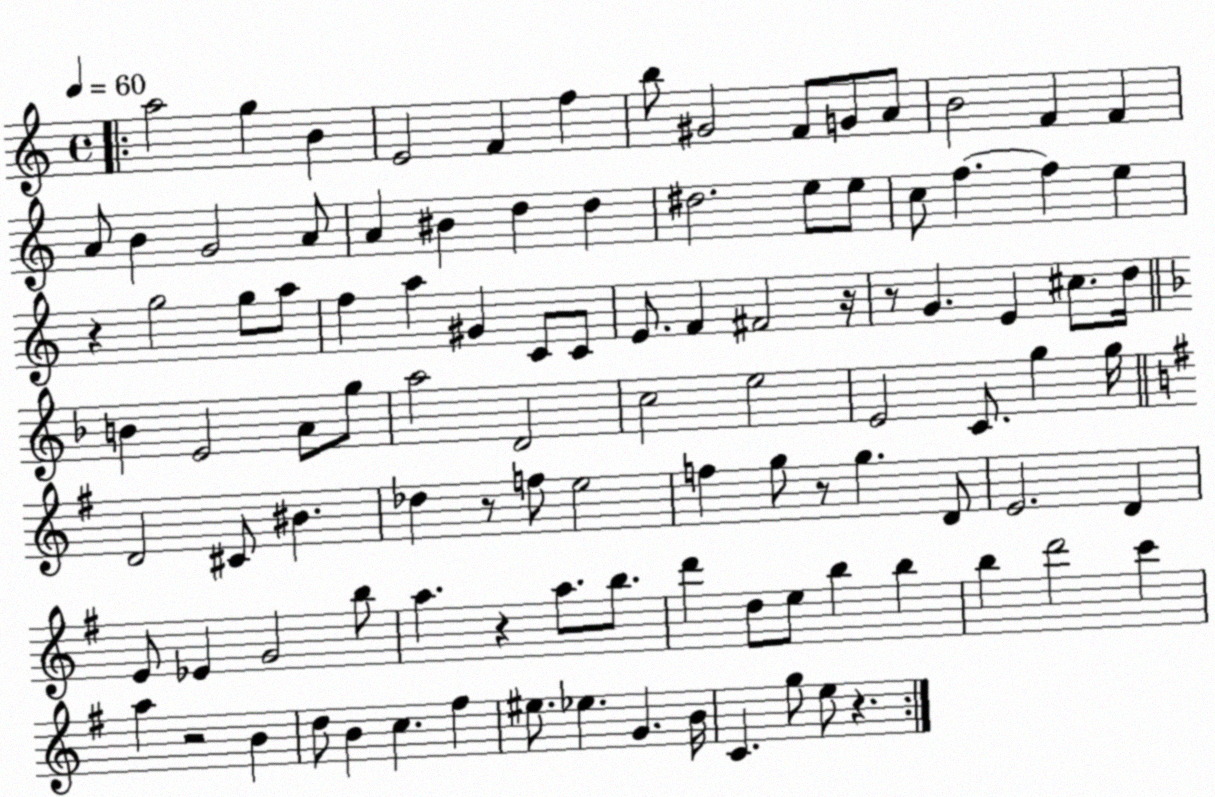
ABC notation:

X:1
T:
M:C
L:1/8
Q:1/4=60
K:C
|: a4 g2 B2 | E4 F2 f2 | b ^G4 F =G A | B4 F2 F2 |
A B2 G4 A | A2 ^B2 d2 d2 | ^d6 e e | c f3- f2 e2 |
z2 g4 g a | f2 a2 ^G2 C C | E3/2 F2 ^F4 z/2 | z G3 E2 ^c3/2 d/2 ||
K:Dm
=B2 E4 A g | a4 D4 | c4 e4 | E4 C3/2 g2 g/2 ||
K:Em
D4 ^C ^B3 | _d2 z =f e4 | =f2 g z g3 D | E6 D2 |
E _E2 G4 b | a3 z2 a3/2 b3/2 | d'2 d e b2 b2 | b2 d'4 c'2 |
a2 z4 B2 | d B2 c3 f2 | ^e3/2 _e3 G3 B/2 | C3 g e z3 :|